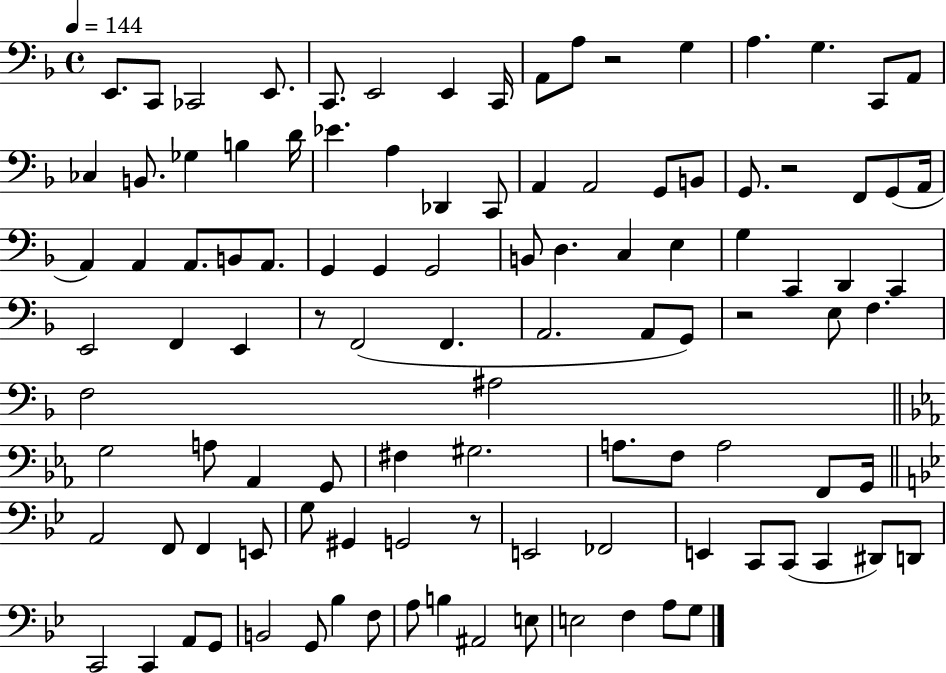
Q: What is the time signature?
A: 4/4